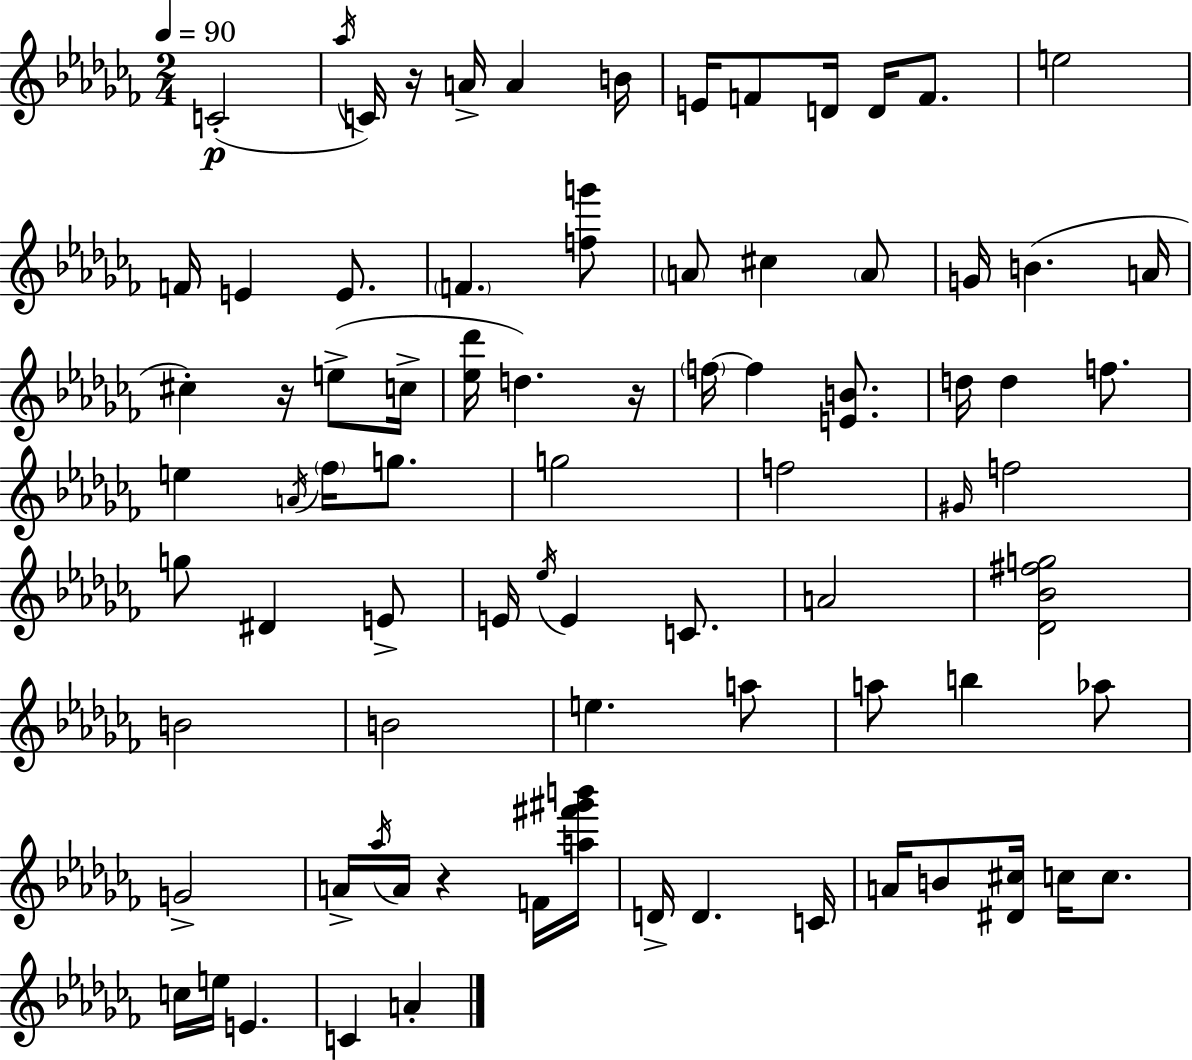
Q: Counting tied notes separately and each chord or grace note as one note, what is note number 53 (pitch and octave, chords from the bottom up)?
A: B4